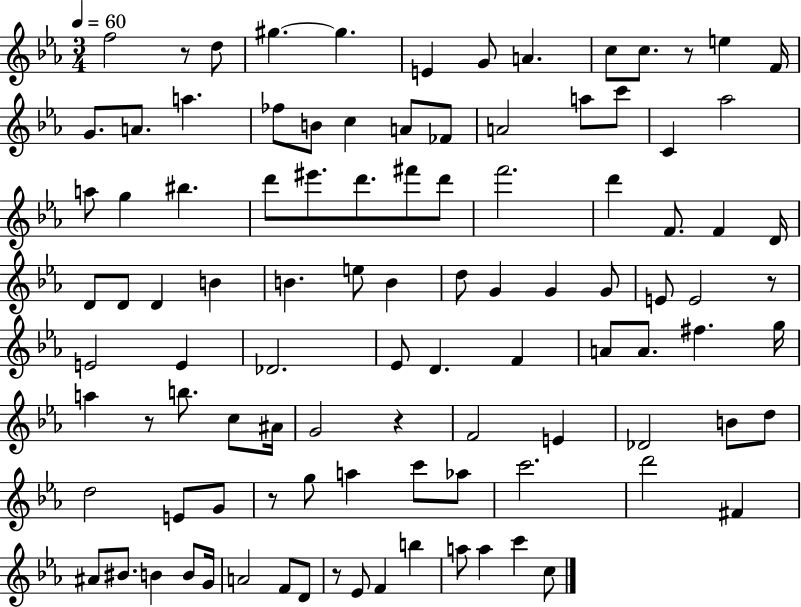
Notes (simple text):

F5/h R/e D5/e G#5/q. G#5/q. E4/q G4/e A4/q. C5/e C5/e. R/e E5/q F4/s G4/e. A4/e. A5/q. Fb5/e B4/e C5/q A4/e Fb4/e A4/h A5/e C6/e C4/q Ab5/h A5/e G5/q B#5/q. D6/e E#6/e. D6/e. F#6/e D6/e F6/h. D6/q F4/e. F4/q D4/s D4/e D4/e D4/q B4/q B4/q. E5/e B4/q D5/e G4/q G4/q G4/e E4/e E4/h R/e E4/h E4/q Db4/h. Eb4/e D4/q. F4/q A4/e A4/e. F#5/q. G5/s A5/q R/e B5/e. C5/e A#4/s G4/h R/q F4/h E4/q Db4/h B4/e D5/e D5/h E4/e G4/e R/e G5/e A5/q C6/e Ab5/e C6/h. D6/h F#4/q A#4/e B#4/e. B4/q B4/e G4/s A4/h F4/e D4/e R/e Eb4/e F4/q B5/q A5/e A5/q C6/q C5/e